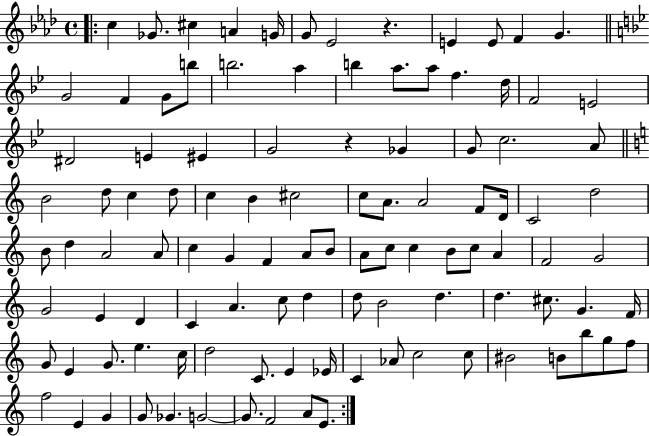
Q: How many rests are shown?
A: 2